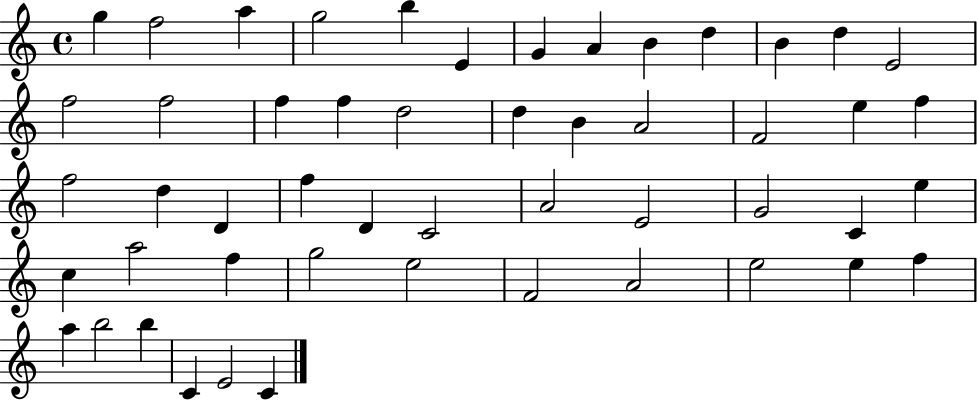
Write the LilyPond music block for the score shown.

{
  \clef treble
  \time 4/4
  \defaultTimeSignature
  \key c \major
  g''4 f''2 a''4 | g''2 b''4 e'4 | g'4 a'4 b'4 d''4 | b'4 d''4 e'2 | \break f''2 f''2 | f''4 f''4 d''2 | d''4 b'4 a'2 | f'2 e''4 f''4 | \break f''2 d''4 d'4 | f''4 d'4 c'2 | a'2 e'2 | g'2 c'4 e''4 | \break c''4 a''2 f''4 | g''2 e''2 | f'2 a'2 | e''2 e''4 f''4 | \break a''4 b''2 b''4 | c'4 e'2 c'4 | \bar "|."
}